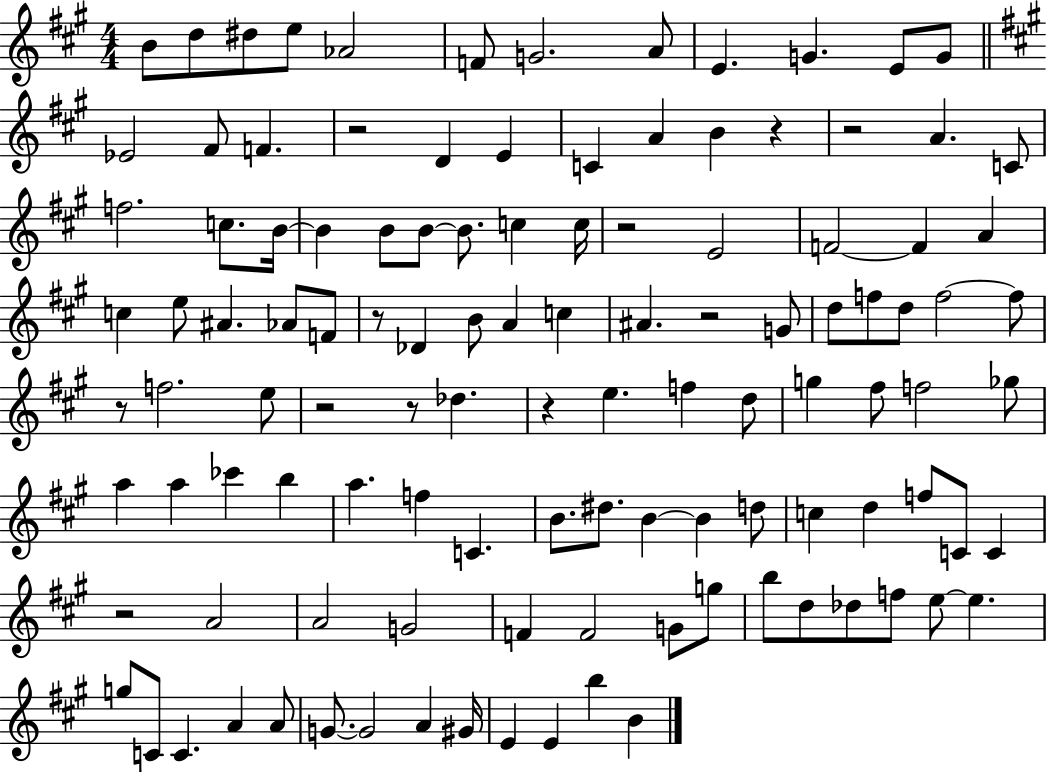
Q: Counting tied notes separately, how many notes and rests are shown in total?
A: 115